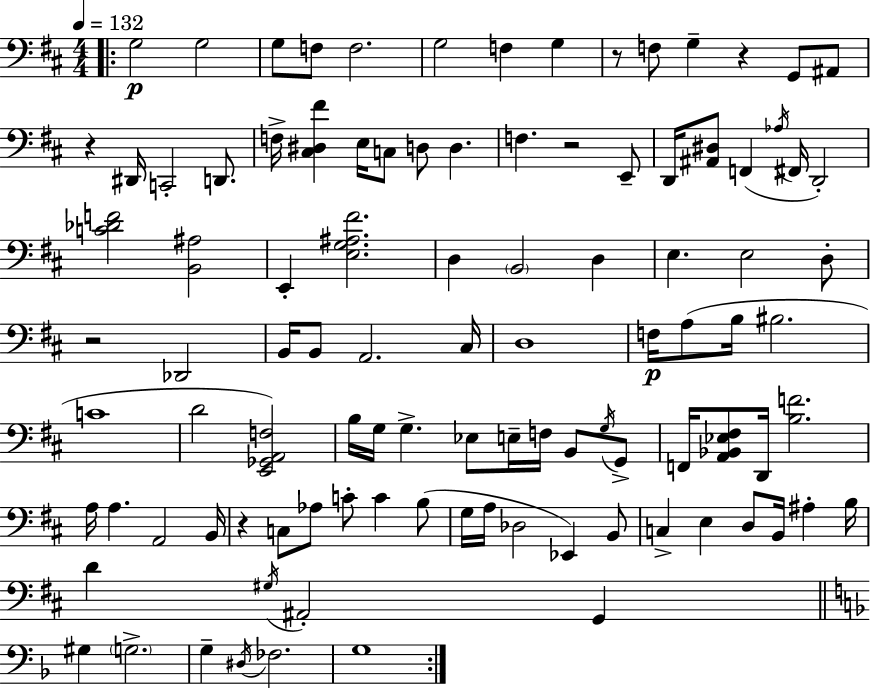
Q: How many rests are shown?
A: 6